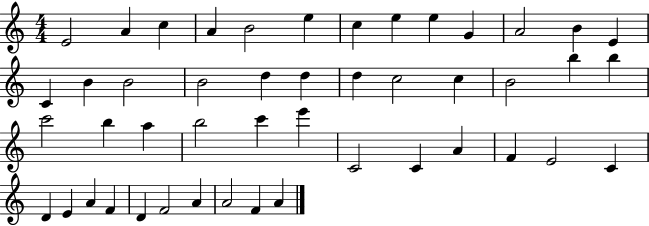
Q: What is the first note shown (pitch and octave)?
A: E4